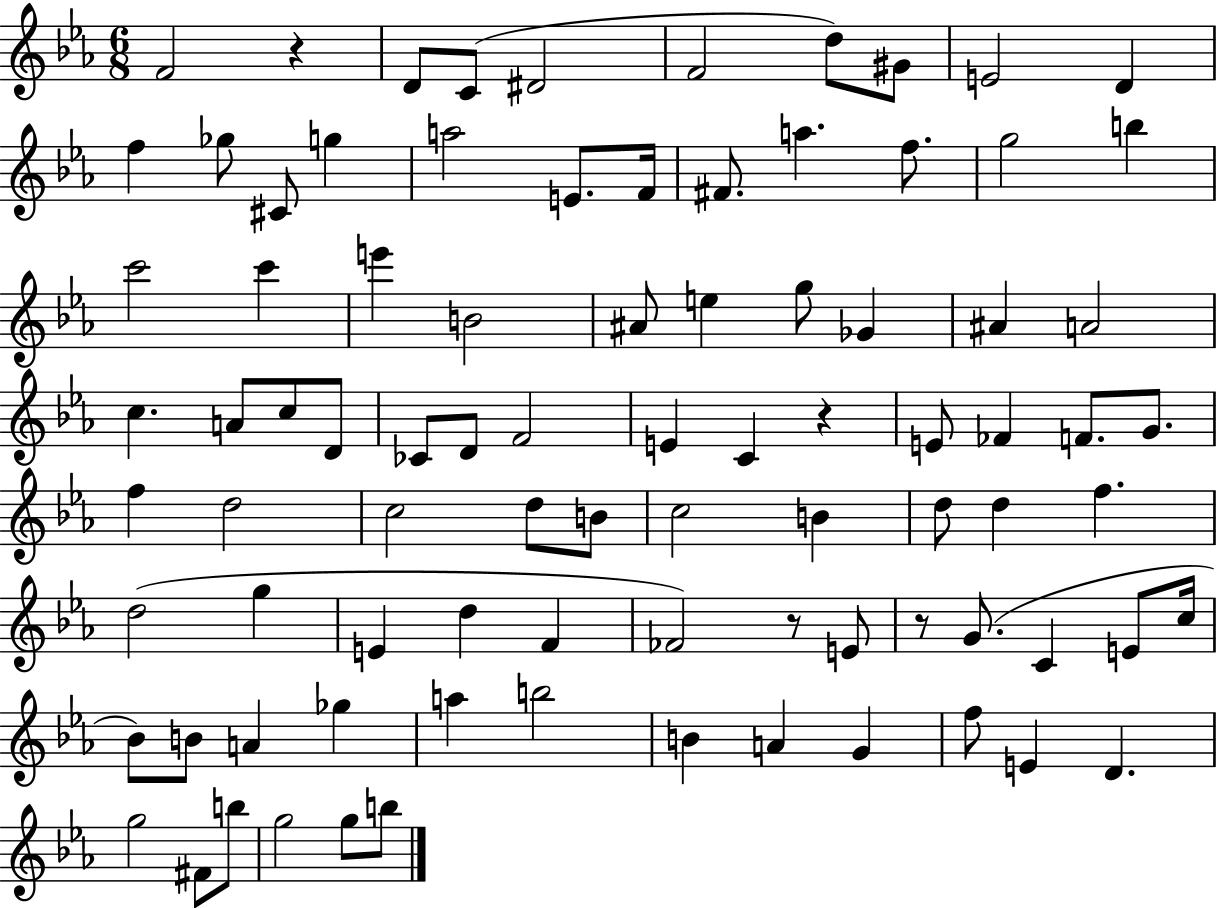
F4/h R/q D4/e C4/e D#4/h F4/h D5/e G#4/e E4/h D4/q F5/q Gb5/e C#4/e G5/q A5/h E4/e. F4/s F#4/e. A5/q. F5/e. G5/h B5/q C6/h C6/q E6/q B4/h A#4/e E5/q G5/e Gb4/q A#4/q A4/h C5/q. A4/e C5/e D4/e Cb4/e D4/e F4/h E4/q C4/q R/q E4/e Fb4/q F4/e. G4/e. F5/q D5/h C5/h D5/e B4/e C5/h B4/q D5/e D5/q F5/q. D5/h G5/q E4/q D5/q F4/q Fb4/h R/e E4/e R/e G4/e. C4/q E4/e C5/s Bb4/e B4/e A4/q Gb5/q A5/q B5/h B4/q A4/q G4/q F5/e E4/q D4/q. G5/h F#4/e B5/e G5/h G5/e B5/e